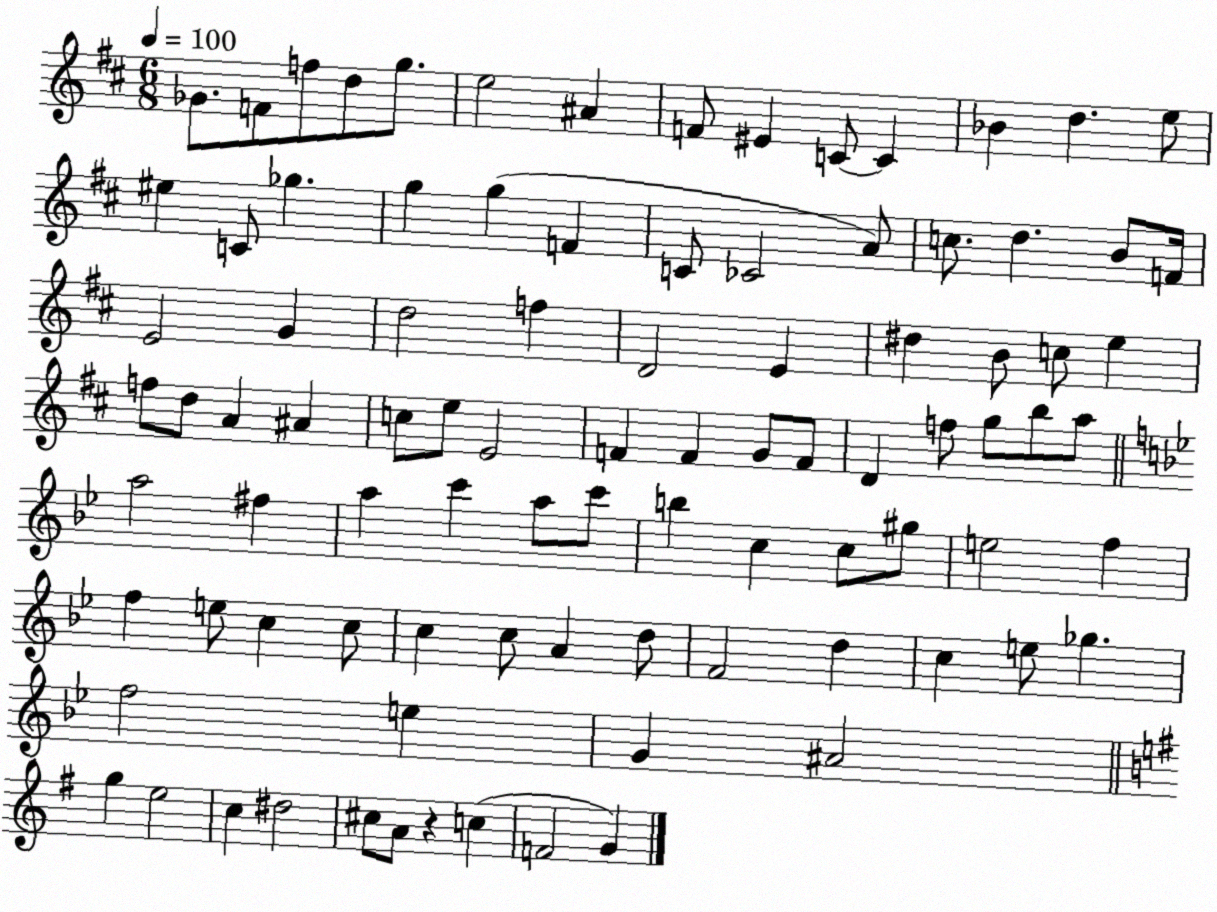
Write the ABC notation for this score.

X:1
T:
M:6/8
L:1/8
Q:1/4=100
K:D
_G3/2 =F =f d =g3/2 | e4 ^A2 | =F ^E2 =C- =C2 | _B2 d3 e |
^e2 =C _g3 | g2 (g2 =F2 | =C _C4 A) | =c3/2 d3 B =F/2 |
E4 G2 | d4 =f2 | D4 E2 | ^d2 B =c e2 |
=f d A2 ^A2 | =c e E4 | =F2 =F2 G =F | D2 =f g b a ||
K:Gm
a4 ^f2 | a2 c'2 a c' | =b2 c2 c ^g | =e4 f2 |
f2 =e c2 c | c2 c A2 d | F4 d2 | c2 =e _g3 |
f4 =e2 | G2 ^A4 ||
K:Em
g2 e4 | c2 ^d4 | ^c A z2 (=c2 | =F4 G2) |]